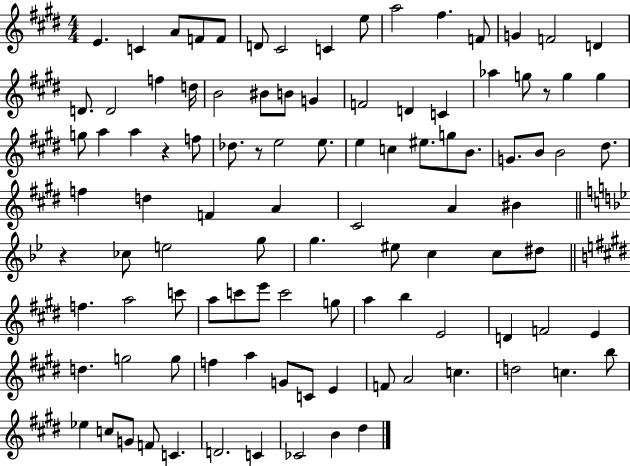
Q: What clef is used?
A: treble